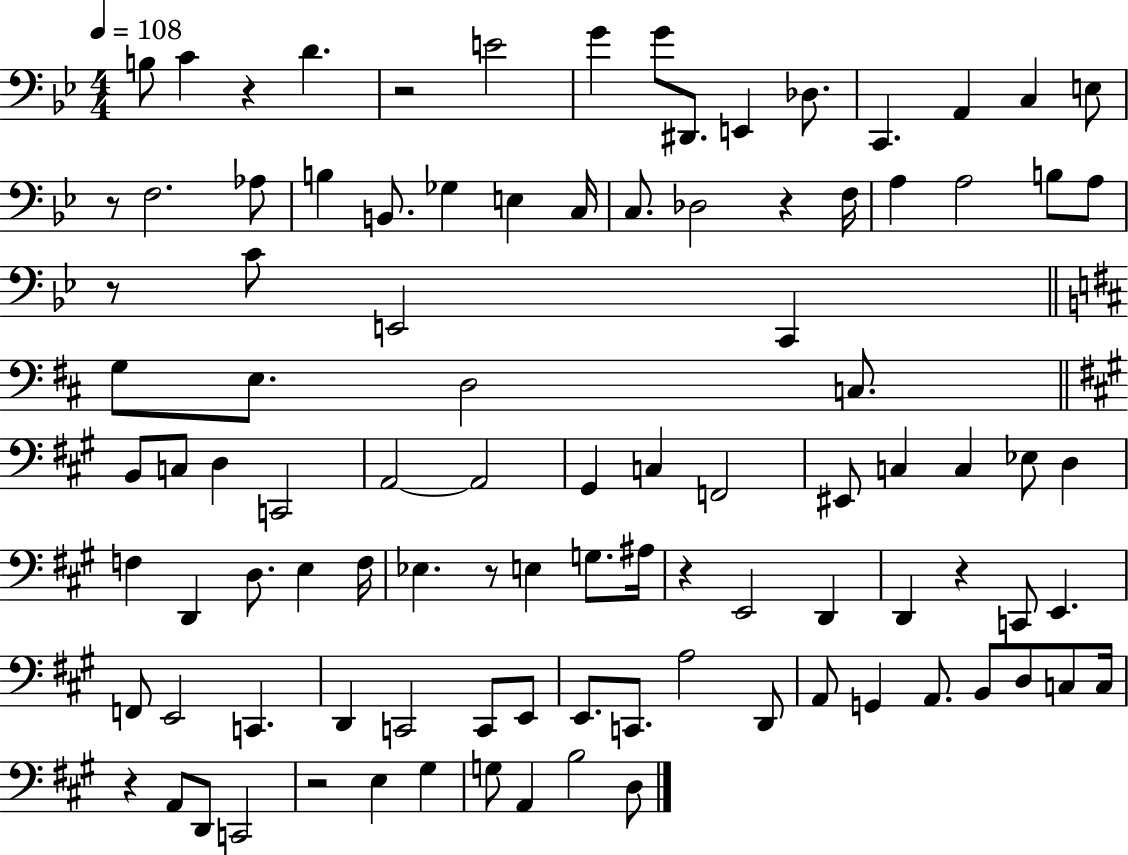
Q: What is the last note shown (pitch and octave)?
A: D3